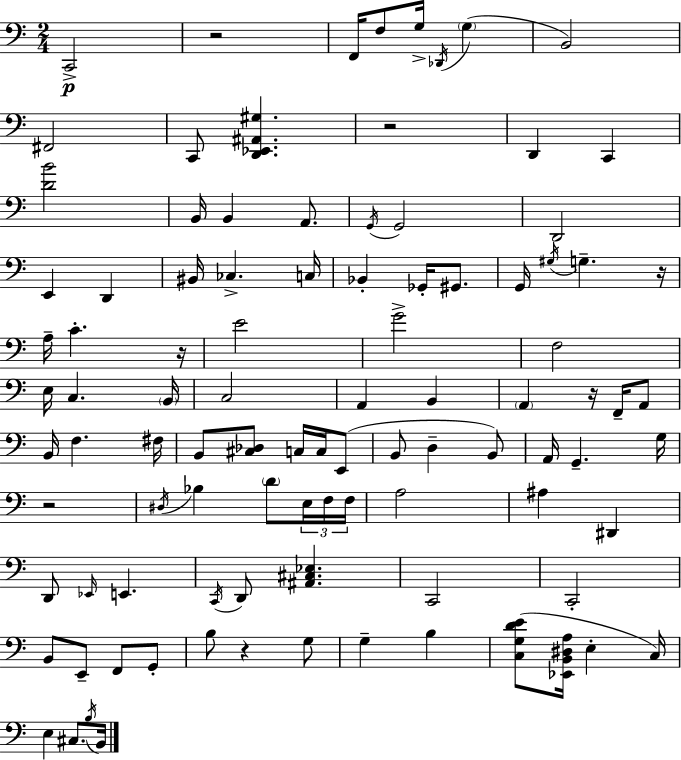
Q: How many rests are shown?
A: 7